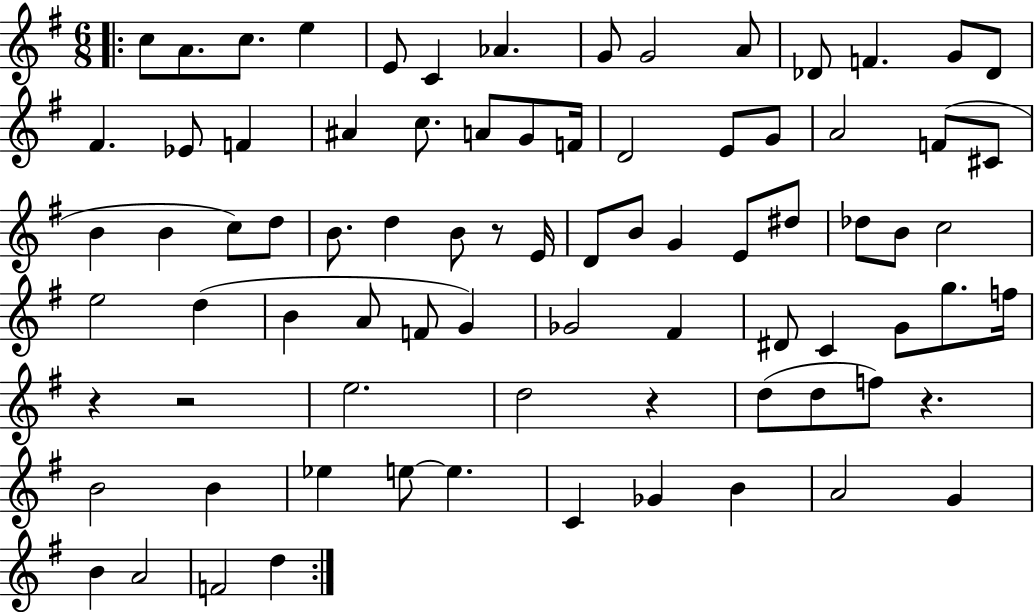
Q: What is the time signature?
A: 6/8